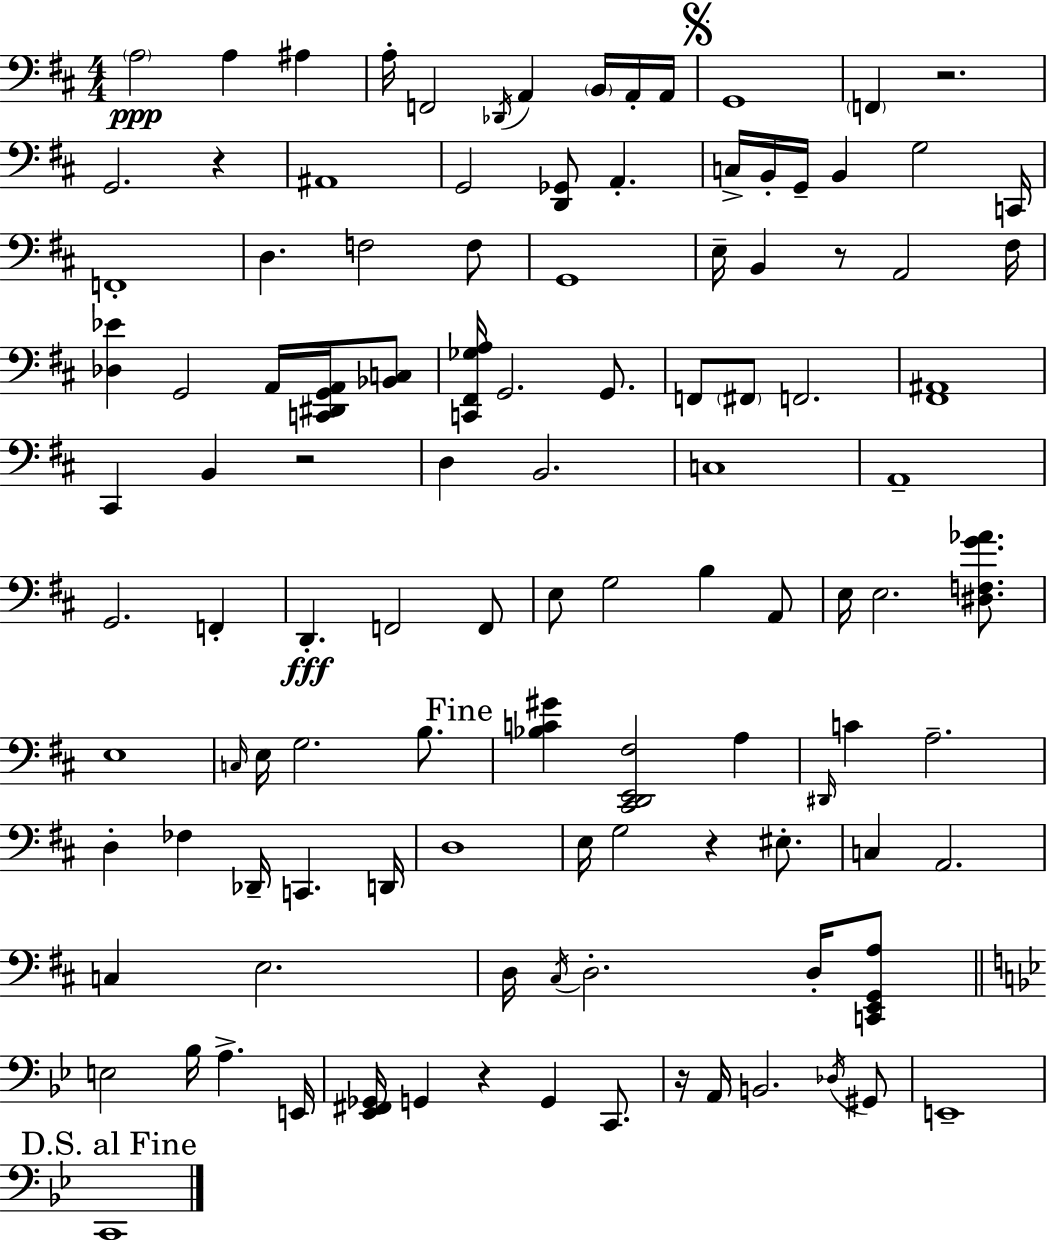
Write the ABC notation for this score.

X:1
T:
M:4/4
L:1/8
K:D clef=bass
!ppp!A,4 A,2 ^A,2 | .A,/2 =F,,4 {/_D,,/2} A,,2 B,,/2 .A,,/2 A,,/2 !segno!| G,,8 | =F,,2 z6 |
G,,6 z2 | ^A,,8 | G,,4 [D,,_G,,] .A,,3 | !accent!=C,/2 .B,,/2 !tenuto!G,,/2 B,,2 G,4 =C,,/2 |
.=F,,8 | D,3 =F,4 =F, | G,,8 | !tenuto!E,/2 B,,2 z A,,4 F,/2 |
[_D,_E]2 G,,4 A,,/2 [=C,,^D,,G,,A,,]/2 [_B,,=C,] | [=C,,F,,_G,A,]/2 =G,,6 =G,,3/2 | =F,, ^F,, =F,,6 | [F,,^A,,]8 |
C,,2 B,,2 z4 | D,2 B,,6 | =C,8 | !tenuto!A,,8 |
G,,6 .=F,,2 | !fff!.D,,3 =F,,4 =F,, | E, G,4 B,2 A,, | E,/2 E,6 [^D,=F,G_A]3/2 |
E,8 | {=C,/2} E,/2 G,6 B,3/2 "^Fine"| [_B,=C^G]2 [^C,,D,,E,,F,]4 A,2 | {^D,,/2} =C2 !tenuto!A,6 |
.D,2 _F,2 !tenuto!_D,,/2 =C,,3 =D,,/2 | D,8 | E,/2 G,4 z2 .^E,3/2 | =C,2 A,,6 |
=C,2 E,6 | D,/2 {/C,/2} .D,6 .D,/2 [=C,,E,,G,,A,] ||
K:Bb clef=bass
=E,4 B,/2 !accent!A,3 =E,,/2 | [E,,^F,,_G,,]/2 =G,,2 z2 =G,,2 C,,3/2 | z/2 A,,/2 =B,,6 {/_D,/2} ^G,, | !tenuto!=E,,8 |
C,,8 "^D.S. al Fine"|]